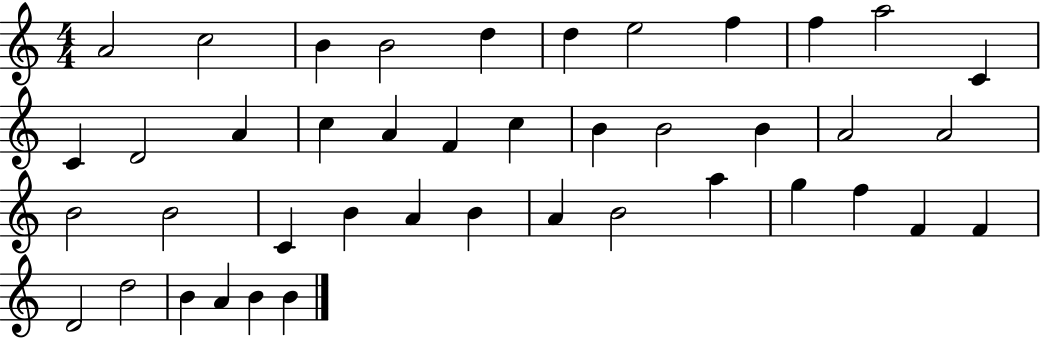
A4/h C5/h B4/q B4/h D5/q D5/q E5/h F5/q F5/q A5/h C4/q C4/q D4/h A4/q C5/q A4/q F4/q C5/q B4/q B4/h B4/q A4/h A4/h B4/h B4/h C4/q B4/q A4/q B4/q A4/q B4/h A5/q G5/q F5/q F4/q F4/q D4/h D5/h B4/q A4/q B4/q B4/q